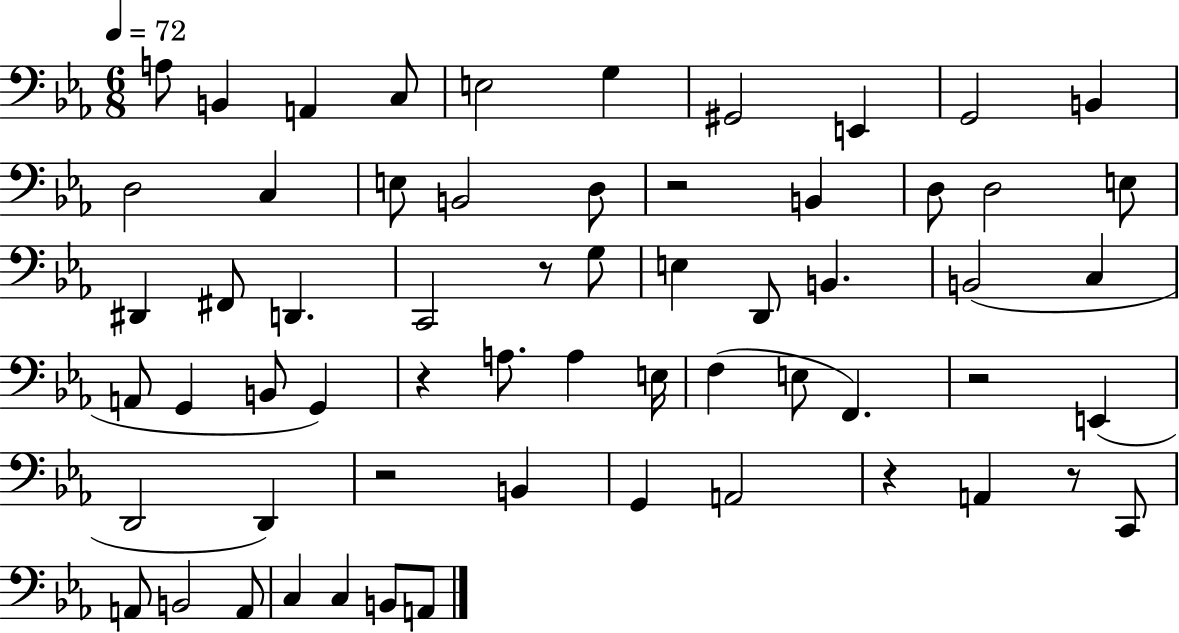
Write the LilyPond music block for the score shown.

{
  \clef bass
  \numericTimeSignature
  \time 6/8
  \key ees \major
  \tempo 4 = 72
  a8 b,4 a,4 c8 | e2 g4 | gis,2 e,4 | g,2 b,4 | \break d2 c4 | e8 b,2 d8 | r2 b,4 | d8 d2 e8 | \break dis,4 fis,8 d,4. | c,2 r8 g8 | e4 d,8 b,4. | b,2( c4 | \break a,8 g,4 b,8 g,4) | r4 a8. a4 e16 | f4( e8 f,4.) | r2 e,4( | \break d,2 d,4) | r2 b,4 | g,4 a,2 | r4 a,4 r8 c,8 | \break a,8 b,2 a,8 | c4 c4 b,8 a,8 | \bar "|."
}